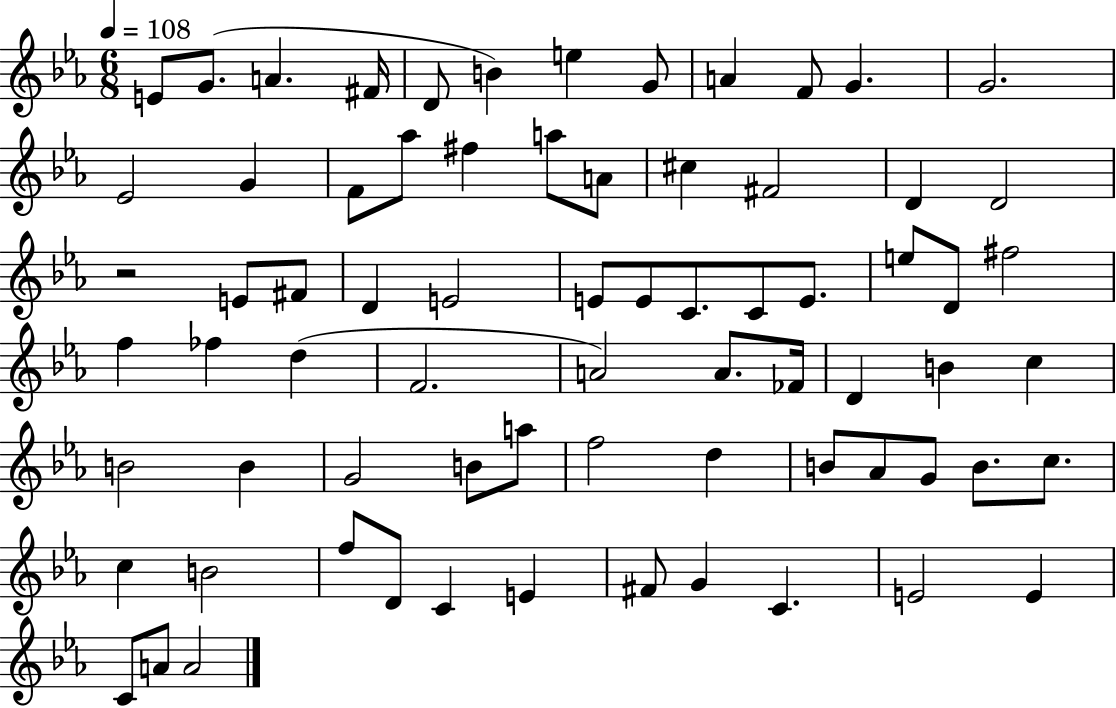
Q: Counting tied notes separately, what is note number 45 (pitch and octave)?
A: C5